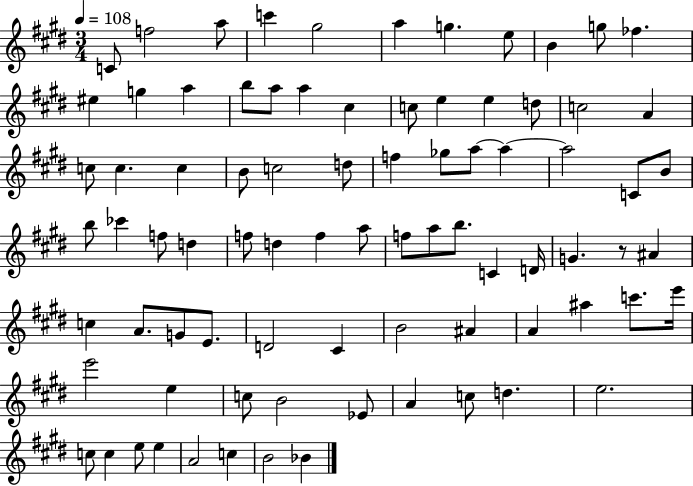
C4/e F5/h A5/e C6/q G#5/h A5/q G5/q. E5/e B4/q G5/e Fb5/q. E#5/q G5/q A5/q B5/e A5/e A5/q C#5/q C5/e E5/q E5/q D5/e C5/h A4/q C5/e C5/q. C5/q B4/e C5/h D5/e F5/q Gb5/e A5/e A5/q A5/h C4/e B4/e B5/e Cb6/q F5/e D5/q F5/e D5/q F5/q A5/e F5/e A5/e B5/e. C4/q D4/s G4/q. R/e A#4/q C5/q A4/e. G4/e E4/e. D4/h C#4/q B4/h A#4/q A4/q A#5/q C6/e. E6/s E6/h E5/q C5/e B4/h Eb4/e A4/q C5/e D5/q. E5/h. C5/e C5/q E5/e E5/q A4/h C5/q B4/h Bb4/q